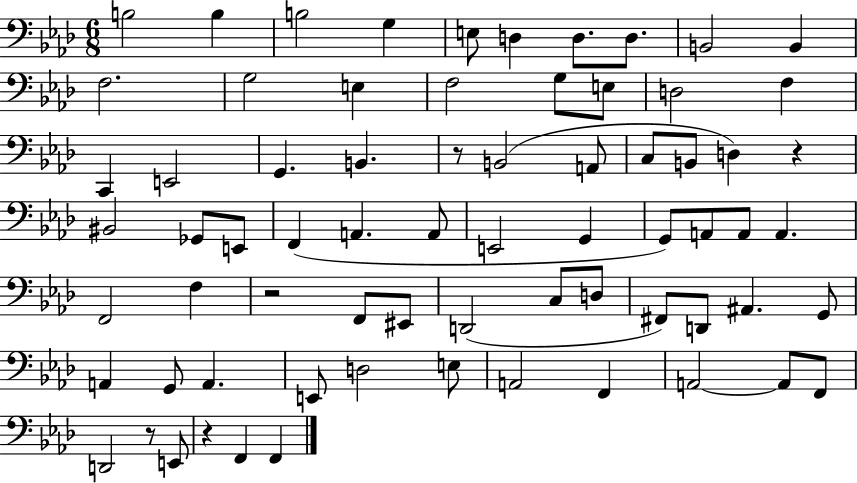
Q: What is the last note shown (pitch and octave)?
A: F2